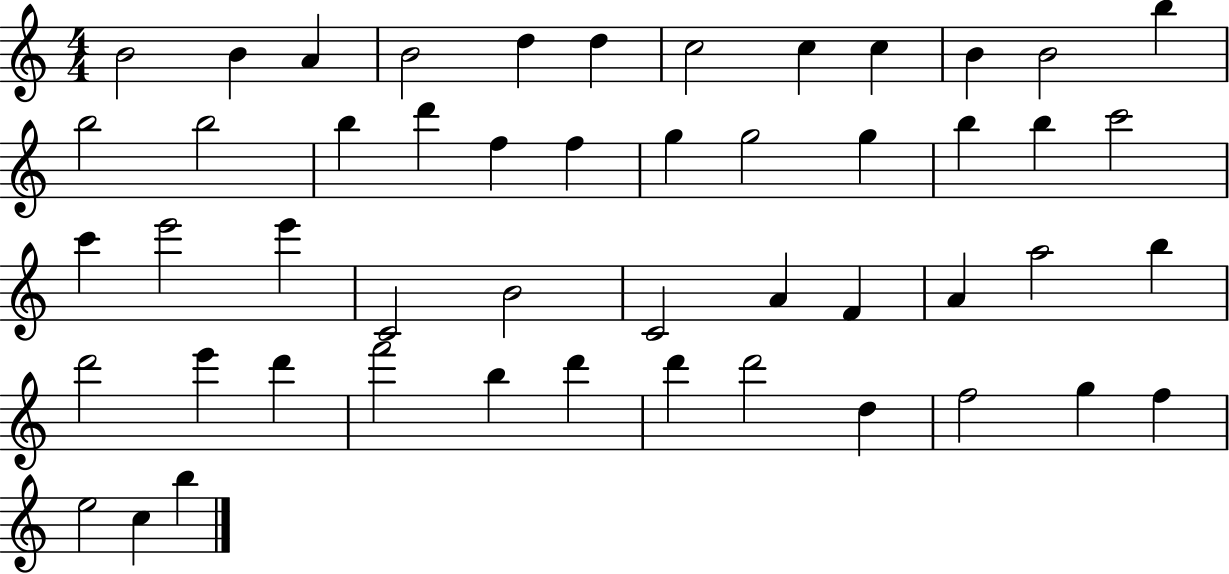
{
  \clef treble
  \numericTimeSignature
  \time 4/4
  \key c \major
  b'2 b'4 a'4 | b'2 d''4 d''4 | c''2 c''4 c''4 | b'4 b'2 b''4 | \break b''2 b''2 | b''4 d'''4 f''4 f''4 | g''4 g''2 g''4 | b''4 b''4 c'''2 | \break c'''4 e'''2 e'''4 | c'2 b'2 | c'2 a'4 f'4 | a'4 a''2 b''4 | \break d'''2 e'''4 d'''4 | f'''2 b''4 d'''4 | d'''4 d'''2 d''4 | f''2 g''4 f''4 | \break e''2 c''4 b''4 | \bar "|."
}